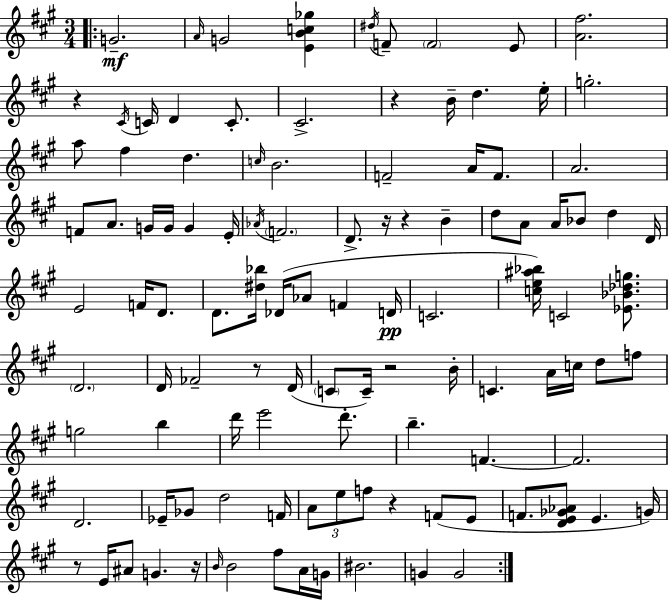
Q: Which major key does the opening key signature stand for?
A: A major